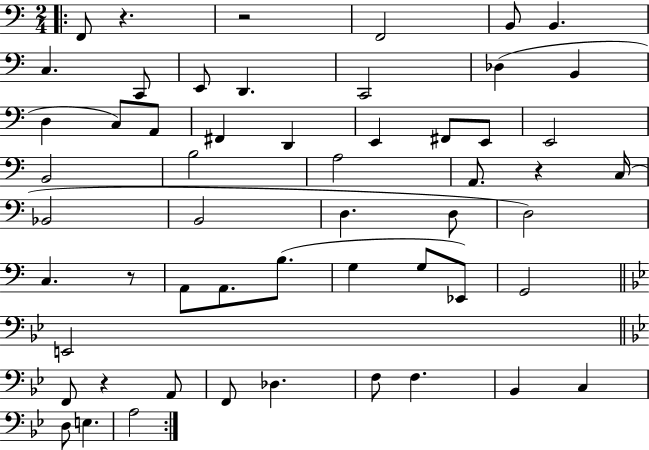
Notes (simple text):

F2/e R/q. R/h F2/h B2/e B2/q. C3/q. C2/e E2/e D2/q. C2/h Db3/q B2/q D3/q C3/e A2/e F#2/q D2/q E2/q F#2/e E2/e E2/h B2/h B3/h A3/h A2/e. R/q C3/s Bb2/h B2/h D3/q. D3/e D3/h C3/q. R/e A2/e A2/e. B3/e. G3/q G3/e Eb2/e G2/h E2/h F2/e R/q A2/e F2/e Db3/q. F3/e F3/q. Bb2/q C3/q D3/e E3/q. A3/h